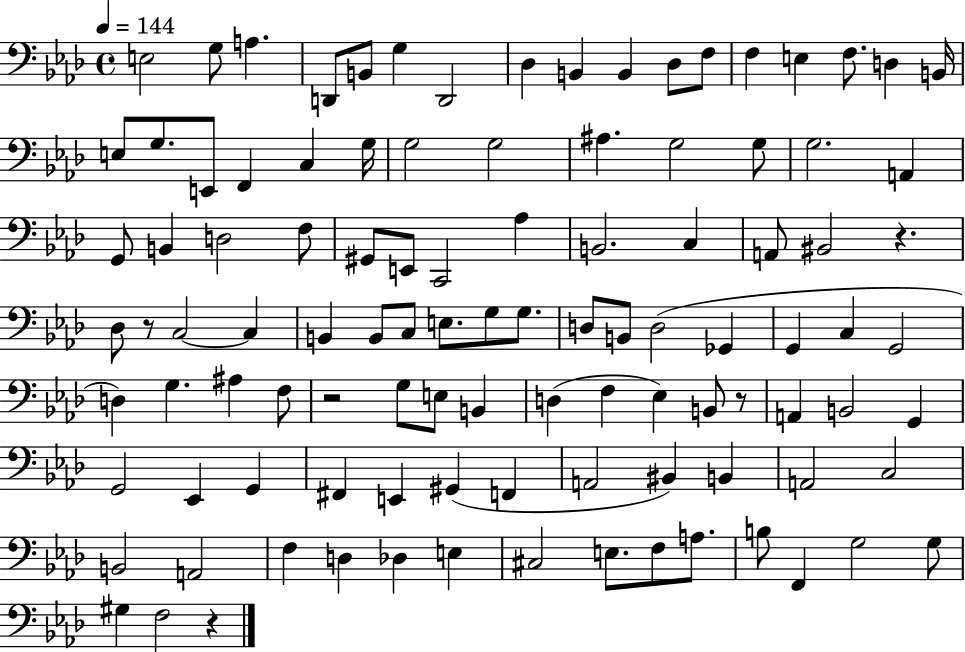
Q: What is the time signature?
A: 4/4